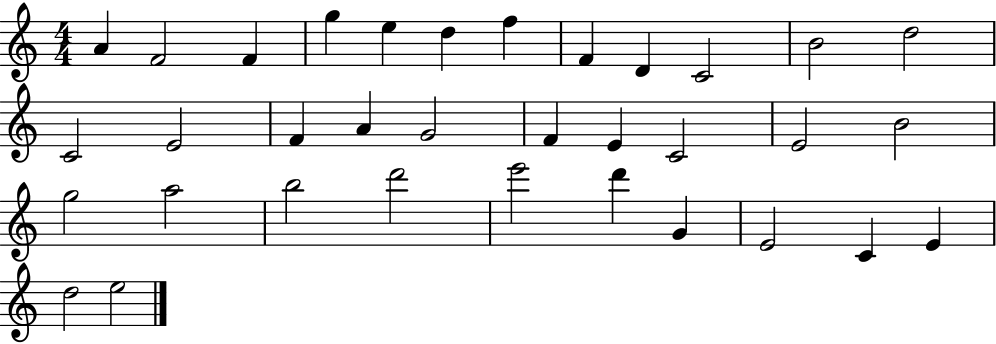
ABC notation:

X:1
T:
M:4/4
L:1/8
K:C
A2 F4 F2 | g2 e2 d2 f2 | F2 D2 C4 | B4 d4 |
C4 E4 | F2 A2 G4 | F2 E2 C4 | E4 B4 |
g4 a4 | b4 d'4 | e'4 d'2 G2 | E4 C2 E2 |
d4 e4 |]